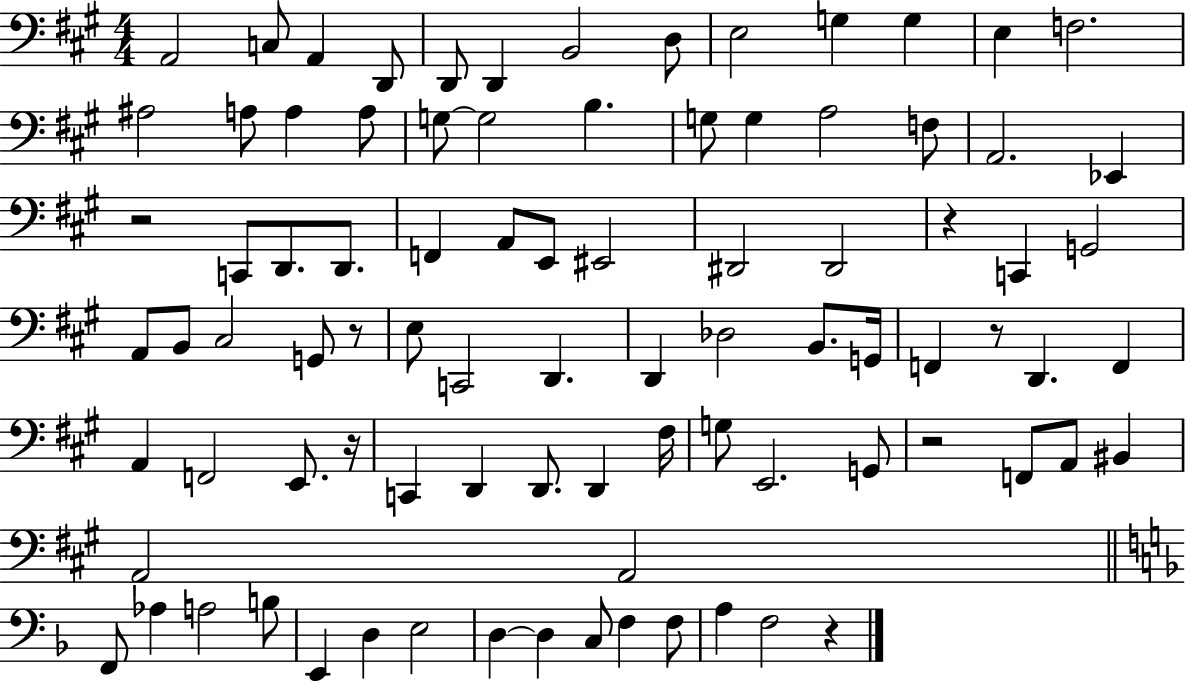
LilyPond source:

{
  \clef bass
  \numericTimeSignature
  \time 4/4
  \key a \major
  a,2 c8 a,4 d,8 | d,8 d,4 b,2 d8 | e2 g4 g4 | e4 f2. | \break ais2 a8 a4 a8 | g8~ g2 b4. | g8 g4 a2 f8 | a,2. ees,4 | \break r2 c,8 d,8. d,8. | f,4 a,8 e,8 eis,2 | dis,2 dis,2 | r4 c,4 g,2 | \break a,8 b,8 cis2 g,8 r8 | e8 c,2 d,4. | d,4 des2 b,8. g,16 | f,4 r8 d,4. f,4 | \break a,4 f,2 e,8. r16 | c,4 d,4 d,8. d,4 fis16 | g8 e,2. g,8 | r2 f,8 a,8 bis,4 | \break a,2 a,2 | \bar "||" \break \key f \major f,8 aes4 a2 b8 | e,4 d4 e2 | d4~ d4 c8 f4 f8 | a4 f2 r4 | \break \bar "|."
}